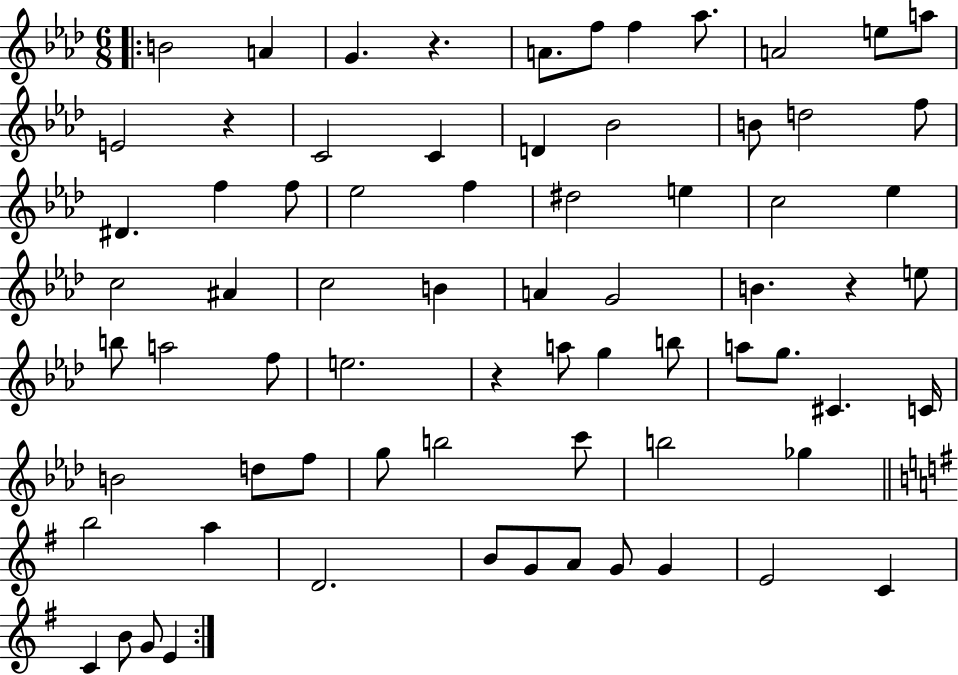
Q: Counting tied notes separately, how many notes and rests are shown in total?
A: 72